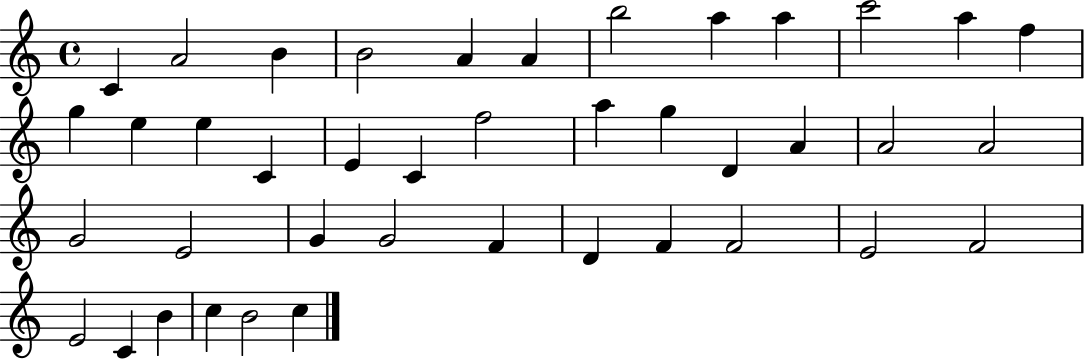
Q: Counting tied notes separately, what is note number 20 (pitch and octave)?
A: A5